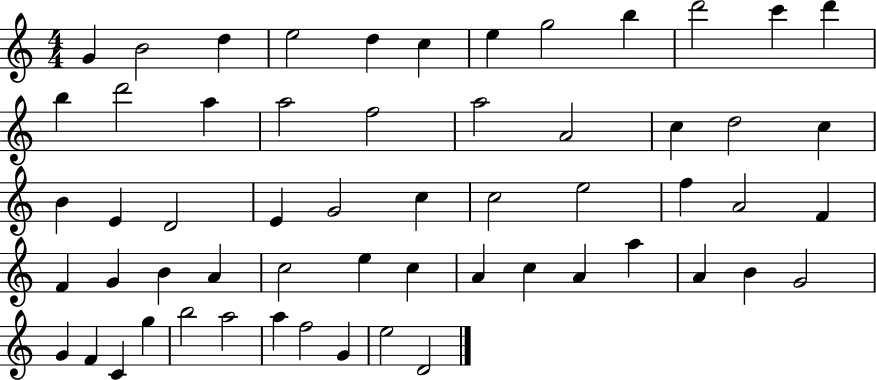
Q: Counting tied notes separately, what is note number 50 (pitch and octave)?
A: C4